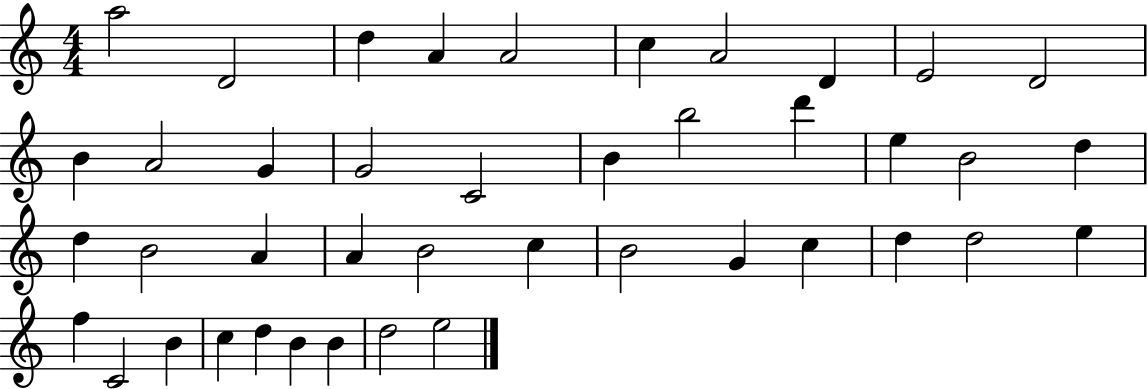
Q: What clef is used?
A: treble